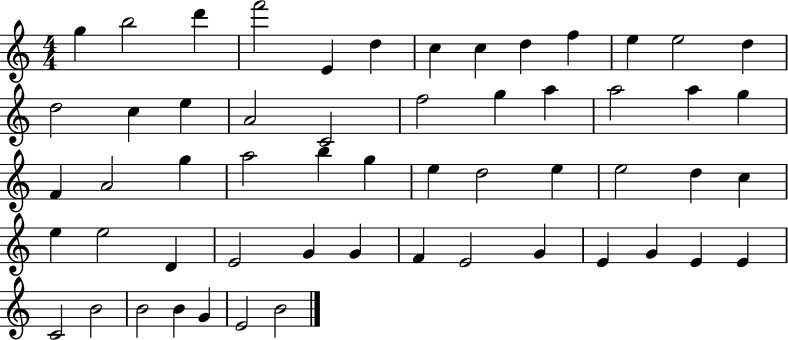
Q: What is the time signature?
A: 4/4